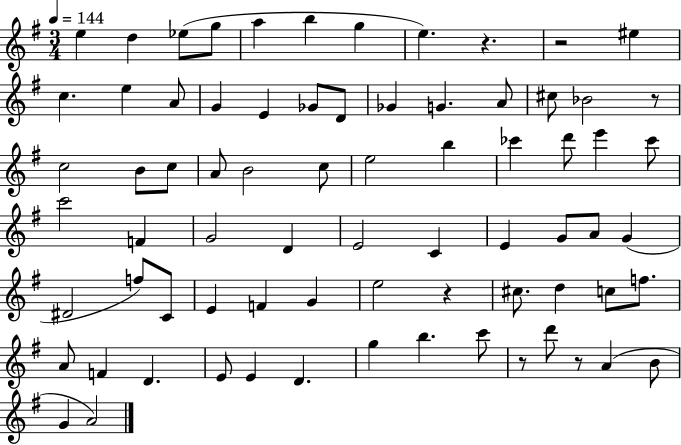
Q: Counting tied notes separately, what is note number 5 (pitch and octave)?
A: A5